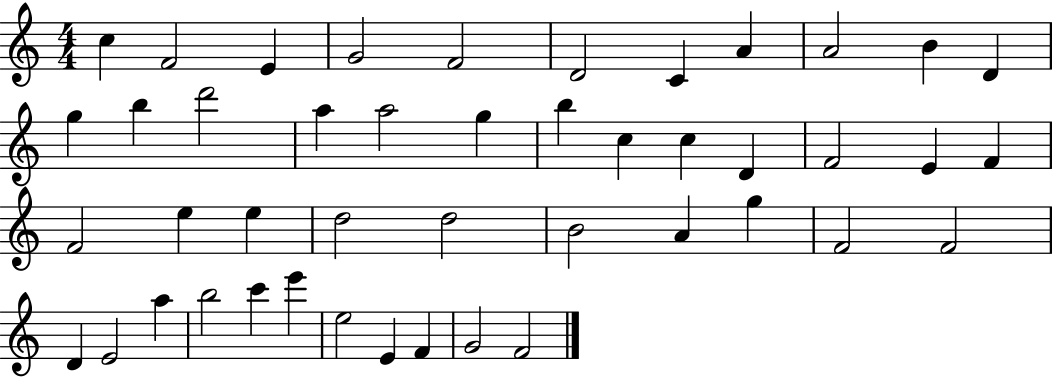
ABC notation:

X:1
T:
M:4/4
L:1/8
K:C
c2 F4 E2 | G4 F4 | D4 C2 A2 | A4 B2 D2 |
g2 b2 d'4 | a2 a4 g2 | b2 c2 c2 D2 | F4 E2 F2 |
F4 e2 e2 | d4 d4 | B4 A2 g2 | F4 F4 |
D2 E4 a2 | b4 c'2 e'2 | e4 E2 F2 | G4 F4 |]